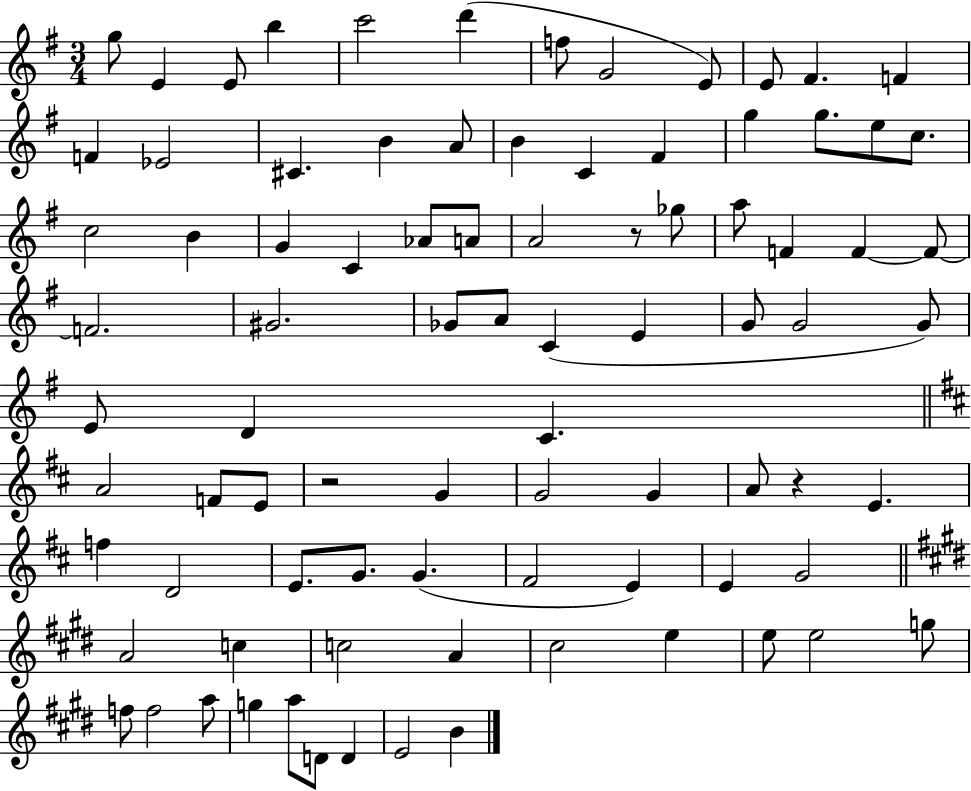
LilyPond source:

{
  \clef treble
  \numericTimeSignature
  \time 3/4
  \key g \major
  g''8 e'4 e'8 b''4 | c'''2 d'''4( | f''8 g'2 e'8) | e'8 fis'4. f'4 | \break f'4 ees'2 | cis'4. b'4 a'8 | b'4 c'4 fis'4 | g''4 g''8. e''8 c''8. | \break c''2 b'4 | g'4 c'4 aes'8 a'8 | a'2 r8 ges''8 | a''8 f'4 f'4~ f'8~ | \break f'2. | gis'2. | ges'8 a'8 c'4( e'4 | g'8 g'2 g'8) | \break e'8 d'4 c'4. | \bar "||" \break \key b \minor a'2 f'8 e'8 | r2 g'4 | g'2 g'4 | a'8 r4 e'4. | \break f''4 d'2 | e'8. g'8. g'4.( | fis'2 e'4) | e'4 g'2 | \break \bar "||" \break \key e \major a'2 c''4 | c''2 a'4 | cis''2 e''4 | e''8 e''2 g''8 | \break f''8 f''2 a''8 | g''4 a''8 d'8 d'4 | e'2 b'4 | \bar "|."
}